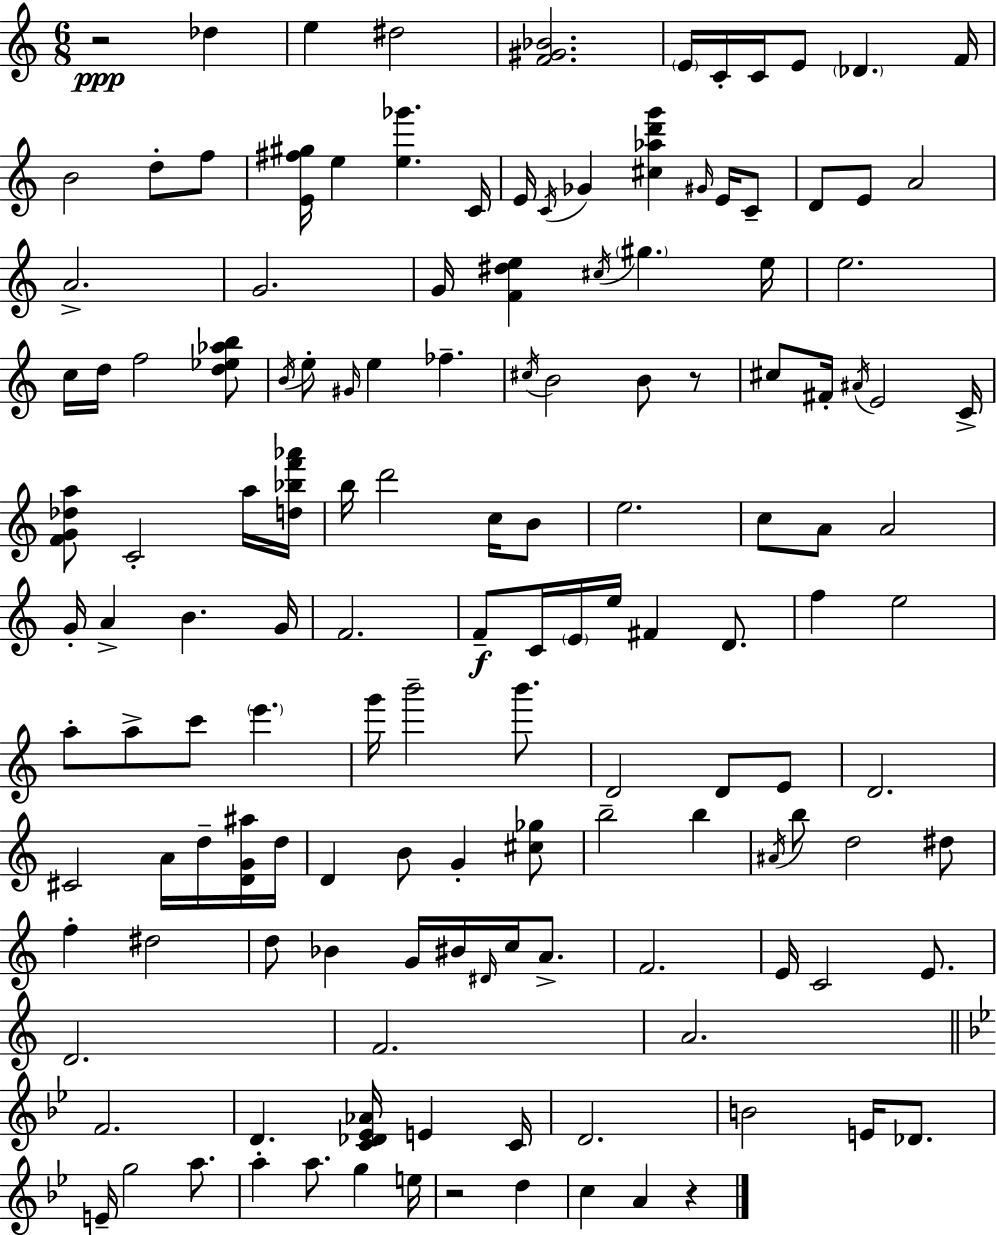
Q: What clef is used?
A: treble